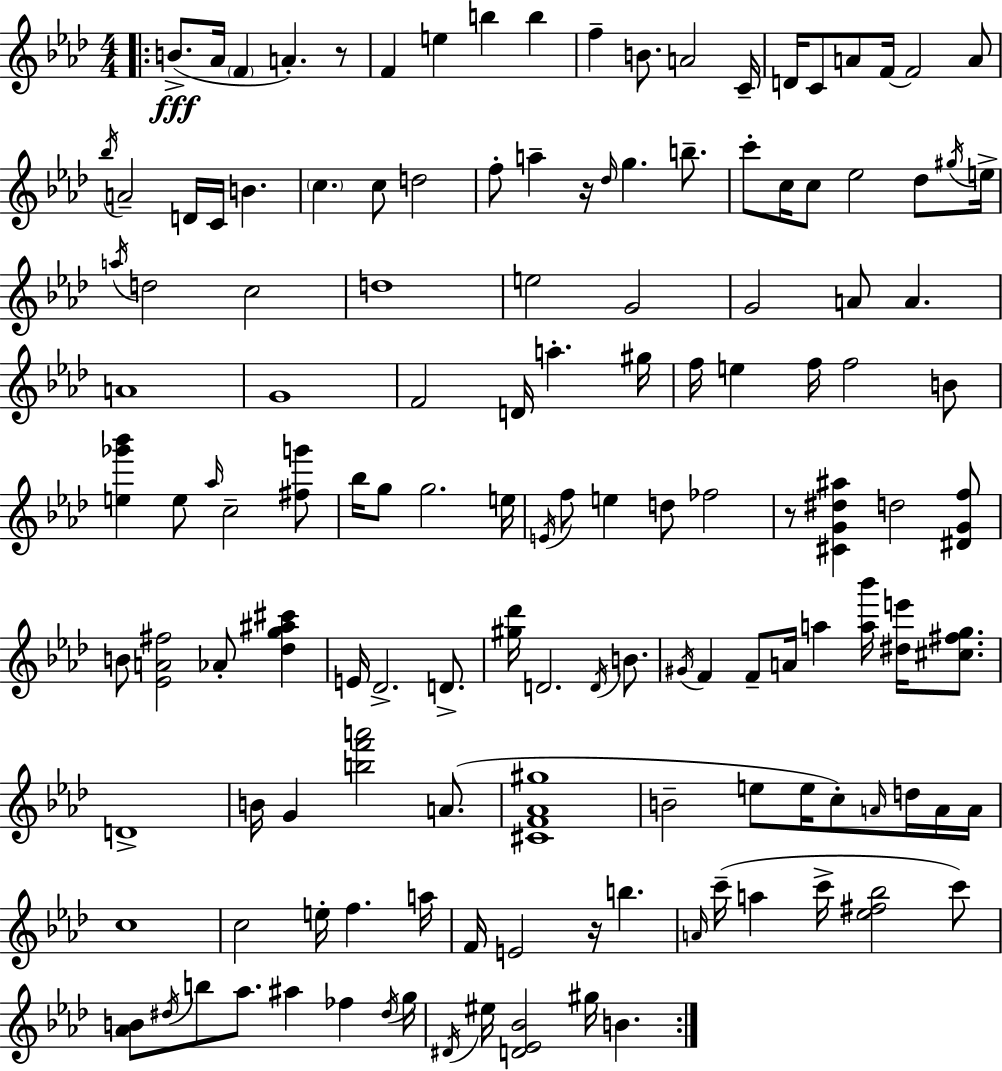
{
  \clef treble
  \numericTimeSignature
  \time 4/4
  \key f \minor
  \repeat volta 2 { \bar ".|:" b'8.->(\fff aes'16 \parenthesize f'4 a'4.-.) r8 | f'4 e''4 b''4 b''4 | f''4-- b'8. a'2 c'16-- | d'16 c'8 a'8 f'16~ f'2 a'8 | \break \acciaccatura { bes''16 } a'2-- d'16 c'16 b'4. | \parenthesize c''4. c''8 d''2 | f''8-. a''4-- r16 \grace { des''16 } g''4. b''8.-- | c'''8-. c''16 c''8 ees''2 des''8 \acciaccatura { gis''16 } e''16-> | \break \acciaccatura { a''16 } d''2 c''2 | d''1 | e''2 g'2 | g'2 a'8 a'4. | \break a'1 | g'1 | f'2 d'16 a''4.-. gis''16 | f''16 e''4 f''16 f''2 b'8 | \break <e'' ges''' bes'''>4 e''8 \grace { aes''16 } c''2-- <fis'' g'''>8 | bes''16 g''8 g''2. e''16 | \acciaccatura { e'16 } f''8 e''4 d''8 fes''2 | r8 <cis' g' dis'' ais''>4 d''2 <dis' g' f''>8 | \break b'8 <ees' a' fis''>2 aes'8-. <des'' g'' ais'' cis'''>4 | e'16 des'2.-> d'8.-> | <gis'' des'''>16 d'2. \acciaccatura { d'16 } b'8. | \acciaccatura { gis'16 } f'4 f'8-- a'16 a''4 <a'' bes'''>16 <dis'' e'''>16 <cis'' fis'' g''>8. | \break d'1-> | b'16 g'4 <b'' f''' a'''>2 a'8.( | <cis' f' aes' gis''>1 | b'2-- e''8 e''16 c''8-.) \grace { a'16 } d''16 a'16 a'16 | \break c''1 | c''2 e''16-. f''4. a''16 | f'16 e'2 r16 b''4. | \grace { a'16 } c'''16--( a''4 c'''16-> <ees'' fis'' bes''>2 c'''8) | \break <aes' b'>8 \acciaccatura { dis''16 } b''8 aes''8. ais''4 fes''4 \acciaccatura { dis''16 } g''16 | \acciaccatura { dis'16 } eis''16 <d' ees' bes'>2 gis''16 b'4. | }
}